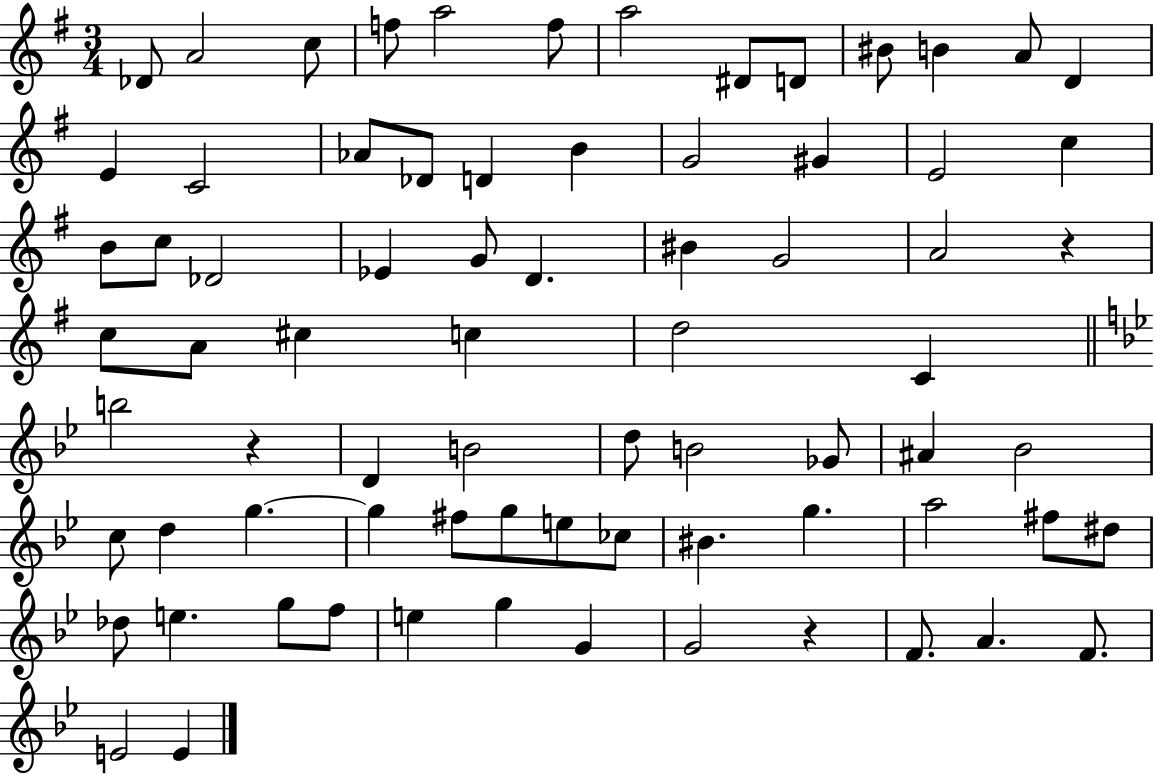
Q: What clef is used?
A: treble